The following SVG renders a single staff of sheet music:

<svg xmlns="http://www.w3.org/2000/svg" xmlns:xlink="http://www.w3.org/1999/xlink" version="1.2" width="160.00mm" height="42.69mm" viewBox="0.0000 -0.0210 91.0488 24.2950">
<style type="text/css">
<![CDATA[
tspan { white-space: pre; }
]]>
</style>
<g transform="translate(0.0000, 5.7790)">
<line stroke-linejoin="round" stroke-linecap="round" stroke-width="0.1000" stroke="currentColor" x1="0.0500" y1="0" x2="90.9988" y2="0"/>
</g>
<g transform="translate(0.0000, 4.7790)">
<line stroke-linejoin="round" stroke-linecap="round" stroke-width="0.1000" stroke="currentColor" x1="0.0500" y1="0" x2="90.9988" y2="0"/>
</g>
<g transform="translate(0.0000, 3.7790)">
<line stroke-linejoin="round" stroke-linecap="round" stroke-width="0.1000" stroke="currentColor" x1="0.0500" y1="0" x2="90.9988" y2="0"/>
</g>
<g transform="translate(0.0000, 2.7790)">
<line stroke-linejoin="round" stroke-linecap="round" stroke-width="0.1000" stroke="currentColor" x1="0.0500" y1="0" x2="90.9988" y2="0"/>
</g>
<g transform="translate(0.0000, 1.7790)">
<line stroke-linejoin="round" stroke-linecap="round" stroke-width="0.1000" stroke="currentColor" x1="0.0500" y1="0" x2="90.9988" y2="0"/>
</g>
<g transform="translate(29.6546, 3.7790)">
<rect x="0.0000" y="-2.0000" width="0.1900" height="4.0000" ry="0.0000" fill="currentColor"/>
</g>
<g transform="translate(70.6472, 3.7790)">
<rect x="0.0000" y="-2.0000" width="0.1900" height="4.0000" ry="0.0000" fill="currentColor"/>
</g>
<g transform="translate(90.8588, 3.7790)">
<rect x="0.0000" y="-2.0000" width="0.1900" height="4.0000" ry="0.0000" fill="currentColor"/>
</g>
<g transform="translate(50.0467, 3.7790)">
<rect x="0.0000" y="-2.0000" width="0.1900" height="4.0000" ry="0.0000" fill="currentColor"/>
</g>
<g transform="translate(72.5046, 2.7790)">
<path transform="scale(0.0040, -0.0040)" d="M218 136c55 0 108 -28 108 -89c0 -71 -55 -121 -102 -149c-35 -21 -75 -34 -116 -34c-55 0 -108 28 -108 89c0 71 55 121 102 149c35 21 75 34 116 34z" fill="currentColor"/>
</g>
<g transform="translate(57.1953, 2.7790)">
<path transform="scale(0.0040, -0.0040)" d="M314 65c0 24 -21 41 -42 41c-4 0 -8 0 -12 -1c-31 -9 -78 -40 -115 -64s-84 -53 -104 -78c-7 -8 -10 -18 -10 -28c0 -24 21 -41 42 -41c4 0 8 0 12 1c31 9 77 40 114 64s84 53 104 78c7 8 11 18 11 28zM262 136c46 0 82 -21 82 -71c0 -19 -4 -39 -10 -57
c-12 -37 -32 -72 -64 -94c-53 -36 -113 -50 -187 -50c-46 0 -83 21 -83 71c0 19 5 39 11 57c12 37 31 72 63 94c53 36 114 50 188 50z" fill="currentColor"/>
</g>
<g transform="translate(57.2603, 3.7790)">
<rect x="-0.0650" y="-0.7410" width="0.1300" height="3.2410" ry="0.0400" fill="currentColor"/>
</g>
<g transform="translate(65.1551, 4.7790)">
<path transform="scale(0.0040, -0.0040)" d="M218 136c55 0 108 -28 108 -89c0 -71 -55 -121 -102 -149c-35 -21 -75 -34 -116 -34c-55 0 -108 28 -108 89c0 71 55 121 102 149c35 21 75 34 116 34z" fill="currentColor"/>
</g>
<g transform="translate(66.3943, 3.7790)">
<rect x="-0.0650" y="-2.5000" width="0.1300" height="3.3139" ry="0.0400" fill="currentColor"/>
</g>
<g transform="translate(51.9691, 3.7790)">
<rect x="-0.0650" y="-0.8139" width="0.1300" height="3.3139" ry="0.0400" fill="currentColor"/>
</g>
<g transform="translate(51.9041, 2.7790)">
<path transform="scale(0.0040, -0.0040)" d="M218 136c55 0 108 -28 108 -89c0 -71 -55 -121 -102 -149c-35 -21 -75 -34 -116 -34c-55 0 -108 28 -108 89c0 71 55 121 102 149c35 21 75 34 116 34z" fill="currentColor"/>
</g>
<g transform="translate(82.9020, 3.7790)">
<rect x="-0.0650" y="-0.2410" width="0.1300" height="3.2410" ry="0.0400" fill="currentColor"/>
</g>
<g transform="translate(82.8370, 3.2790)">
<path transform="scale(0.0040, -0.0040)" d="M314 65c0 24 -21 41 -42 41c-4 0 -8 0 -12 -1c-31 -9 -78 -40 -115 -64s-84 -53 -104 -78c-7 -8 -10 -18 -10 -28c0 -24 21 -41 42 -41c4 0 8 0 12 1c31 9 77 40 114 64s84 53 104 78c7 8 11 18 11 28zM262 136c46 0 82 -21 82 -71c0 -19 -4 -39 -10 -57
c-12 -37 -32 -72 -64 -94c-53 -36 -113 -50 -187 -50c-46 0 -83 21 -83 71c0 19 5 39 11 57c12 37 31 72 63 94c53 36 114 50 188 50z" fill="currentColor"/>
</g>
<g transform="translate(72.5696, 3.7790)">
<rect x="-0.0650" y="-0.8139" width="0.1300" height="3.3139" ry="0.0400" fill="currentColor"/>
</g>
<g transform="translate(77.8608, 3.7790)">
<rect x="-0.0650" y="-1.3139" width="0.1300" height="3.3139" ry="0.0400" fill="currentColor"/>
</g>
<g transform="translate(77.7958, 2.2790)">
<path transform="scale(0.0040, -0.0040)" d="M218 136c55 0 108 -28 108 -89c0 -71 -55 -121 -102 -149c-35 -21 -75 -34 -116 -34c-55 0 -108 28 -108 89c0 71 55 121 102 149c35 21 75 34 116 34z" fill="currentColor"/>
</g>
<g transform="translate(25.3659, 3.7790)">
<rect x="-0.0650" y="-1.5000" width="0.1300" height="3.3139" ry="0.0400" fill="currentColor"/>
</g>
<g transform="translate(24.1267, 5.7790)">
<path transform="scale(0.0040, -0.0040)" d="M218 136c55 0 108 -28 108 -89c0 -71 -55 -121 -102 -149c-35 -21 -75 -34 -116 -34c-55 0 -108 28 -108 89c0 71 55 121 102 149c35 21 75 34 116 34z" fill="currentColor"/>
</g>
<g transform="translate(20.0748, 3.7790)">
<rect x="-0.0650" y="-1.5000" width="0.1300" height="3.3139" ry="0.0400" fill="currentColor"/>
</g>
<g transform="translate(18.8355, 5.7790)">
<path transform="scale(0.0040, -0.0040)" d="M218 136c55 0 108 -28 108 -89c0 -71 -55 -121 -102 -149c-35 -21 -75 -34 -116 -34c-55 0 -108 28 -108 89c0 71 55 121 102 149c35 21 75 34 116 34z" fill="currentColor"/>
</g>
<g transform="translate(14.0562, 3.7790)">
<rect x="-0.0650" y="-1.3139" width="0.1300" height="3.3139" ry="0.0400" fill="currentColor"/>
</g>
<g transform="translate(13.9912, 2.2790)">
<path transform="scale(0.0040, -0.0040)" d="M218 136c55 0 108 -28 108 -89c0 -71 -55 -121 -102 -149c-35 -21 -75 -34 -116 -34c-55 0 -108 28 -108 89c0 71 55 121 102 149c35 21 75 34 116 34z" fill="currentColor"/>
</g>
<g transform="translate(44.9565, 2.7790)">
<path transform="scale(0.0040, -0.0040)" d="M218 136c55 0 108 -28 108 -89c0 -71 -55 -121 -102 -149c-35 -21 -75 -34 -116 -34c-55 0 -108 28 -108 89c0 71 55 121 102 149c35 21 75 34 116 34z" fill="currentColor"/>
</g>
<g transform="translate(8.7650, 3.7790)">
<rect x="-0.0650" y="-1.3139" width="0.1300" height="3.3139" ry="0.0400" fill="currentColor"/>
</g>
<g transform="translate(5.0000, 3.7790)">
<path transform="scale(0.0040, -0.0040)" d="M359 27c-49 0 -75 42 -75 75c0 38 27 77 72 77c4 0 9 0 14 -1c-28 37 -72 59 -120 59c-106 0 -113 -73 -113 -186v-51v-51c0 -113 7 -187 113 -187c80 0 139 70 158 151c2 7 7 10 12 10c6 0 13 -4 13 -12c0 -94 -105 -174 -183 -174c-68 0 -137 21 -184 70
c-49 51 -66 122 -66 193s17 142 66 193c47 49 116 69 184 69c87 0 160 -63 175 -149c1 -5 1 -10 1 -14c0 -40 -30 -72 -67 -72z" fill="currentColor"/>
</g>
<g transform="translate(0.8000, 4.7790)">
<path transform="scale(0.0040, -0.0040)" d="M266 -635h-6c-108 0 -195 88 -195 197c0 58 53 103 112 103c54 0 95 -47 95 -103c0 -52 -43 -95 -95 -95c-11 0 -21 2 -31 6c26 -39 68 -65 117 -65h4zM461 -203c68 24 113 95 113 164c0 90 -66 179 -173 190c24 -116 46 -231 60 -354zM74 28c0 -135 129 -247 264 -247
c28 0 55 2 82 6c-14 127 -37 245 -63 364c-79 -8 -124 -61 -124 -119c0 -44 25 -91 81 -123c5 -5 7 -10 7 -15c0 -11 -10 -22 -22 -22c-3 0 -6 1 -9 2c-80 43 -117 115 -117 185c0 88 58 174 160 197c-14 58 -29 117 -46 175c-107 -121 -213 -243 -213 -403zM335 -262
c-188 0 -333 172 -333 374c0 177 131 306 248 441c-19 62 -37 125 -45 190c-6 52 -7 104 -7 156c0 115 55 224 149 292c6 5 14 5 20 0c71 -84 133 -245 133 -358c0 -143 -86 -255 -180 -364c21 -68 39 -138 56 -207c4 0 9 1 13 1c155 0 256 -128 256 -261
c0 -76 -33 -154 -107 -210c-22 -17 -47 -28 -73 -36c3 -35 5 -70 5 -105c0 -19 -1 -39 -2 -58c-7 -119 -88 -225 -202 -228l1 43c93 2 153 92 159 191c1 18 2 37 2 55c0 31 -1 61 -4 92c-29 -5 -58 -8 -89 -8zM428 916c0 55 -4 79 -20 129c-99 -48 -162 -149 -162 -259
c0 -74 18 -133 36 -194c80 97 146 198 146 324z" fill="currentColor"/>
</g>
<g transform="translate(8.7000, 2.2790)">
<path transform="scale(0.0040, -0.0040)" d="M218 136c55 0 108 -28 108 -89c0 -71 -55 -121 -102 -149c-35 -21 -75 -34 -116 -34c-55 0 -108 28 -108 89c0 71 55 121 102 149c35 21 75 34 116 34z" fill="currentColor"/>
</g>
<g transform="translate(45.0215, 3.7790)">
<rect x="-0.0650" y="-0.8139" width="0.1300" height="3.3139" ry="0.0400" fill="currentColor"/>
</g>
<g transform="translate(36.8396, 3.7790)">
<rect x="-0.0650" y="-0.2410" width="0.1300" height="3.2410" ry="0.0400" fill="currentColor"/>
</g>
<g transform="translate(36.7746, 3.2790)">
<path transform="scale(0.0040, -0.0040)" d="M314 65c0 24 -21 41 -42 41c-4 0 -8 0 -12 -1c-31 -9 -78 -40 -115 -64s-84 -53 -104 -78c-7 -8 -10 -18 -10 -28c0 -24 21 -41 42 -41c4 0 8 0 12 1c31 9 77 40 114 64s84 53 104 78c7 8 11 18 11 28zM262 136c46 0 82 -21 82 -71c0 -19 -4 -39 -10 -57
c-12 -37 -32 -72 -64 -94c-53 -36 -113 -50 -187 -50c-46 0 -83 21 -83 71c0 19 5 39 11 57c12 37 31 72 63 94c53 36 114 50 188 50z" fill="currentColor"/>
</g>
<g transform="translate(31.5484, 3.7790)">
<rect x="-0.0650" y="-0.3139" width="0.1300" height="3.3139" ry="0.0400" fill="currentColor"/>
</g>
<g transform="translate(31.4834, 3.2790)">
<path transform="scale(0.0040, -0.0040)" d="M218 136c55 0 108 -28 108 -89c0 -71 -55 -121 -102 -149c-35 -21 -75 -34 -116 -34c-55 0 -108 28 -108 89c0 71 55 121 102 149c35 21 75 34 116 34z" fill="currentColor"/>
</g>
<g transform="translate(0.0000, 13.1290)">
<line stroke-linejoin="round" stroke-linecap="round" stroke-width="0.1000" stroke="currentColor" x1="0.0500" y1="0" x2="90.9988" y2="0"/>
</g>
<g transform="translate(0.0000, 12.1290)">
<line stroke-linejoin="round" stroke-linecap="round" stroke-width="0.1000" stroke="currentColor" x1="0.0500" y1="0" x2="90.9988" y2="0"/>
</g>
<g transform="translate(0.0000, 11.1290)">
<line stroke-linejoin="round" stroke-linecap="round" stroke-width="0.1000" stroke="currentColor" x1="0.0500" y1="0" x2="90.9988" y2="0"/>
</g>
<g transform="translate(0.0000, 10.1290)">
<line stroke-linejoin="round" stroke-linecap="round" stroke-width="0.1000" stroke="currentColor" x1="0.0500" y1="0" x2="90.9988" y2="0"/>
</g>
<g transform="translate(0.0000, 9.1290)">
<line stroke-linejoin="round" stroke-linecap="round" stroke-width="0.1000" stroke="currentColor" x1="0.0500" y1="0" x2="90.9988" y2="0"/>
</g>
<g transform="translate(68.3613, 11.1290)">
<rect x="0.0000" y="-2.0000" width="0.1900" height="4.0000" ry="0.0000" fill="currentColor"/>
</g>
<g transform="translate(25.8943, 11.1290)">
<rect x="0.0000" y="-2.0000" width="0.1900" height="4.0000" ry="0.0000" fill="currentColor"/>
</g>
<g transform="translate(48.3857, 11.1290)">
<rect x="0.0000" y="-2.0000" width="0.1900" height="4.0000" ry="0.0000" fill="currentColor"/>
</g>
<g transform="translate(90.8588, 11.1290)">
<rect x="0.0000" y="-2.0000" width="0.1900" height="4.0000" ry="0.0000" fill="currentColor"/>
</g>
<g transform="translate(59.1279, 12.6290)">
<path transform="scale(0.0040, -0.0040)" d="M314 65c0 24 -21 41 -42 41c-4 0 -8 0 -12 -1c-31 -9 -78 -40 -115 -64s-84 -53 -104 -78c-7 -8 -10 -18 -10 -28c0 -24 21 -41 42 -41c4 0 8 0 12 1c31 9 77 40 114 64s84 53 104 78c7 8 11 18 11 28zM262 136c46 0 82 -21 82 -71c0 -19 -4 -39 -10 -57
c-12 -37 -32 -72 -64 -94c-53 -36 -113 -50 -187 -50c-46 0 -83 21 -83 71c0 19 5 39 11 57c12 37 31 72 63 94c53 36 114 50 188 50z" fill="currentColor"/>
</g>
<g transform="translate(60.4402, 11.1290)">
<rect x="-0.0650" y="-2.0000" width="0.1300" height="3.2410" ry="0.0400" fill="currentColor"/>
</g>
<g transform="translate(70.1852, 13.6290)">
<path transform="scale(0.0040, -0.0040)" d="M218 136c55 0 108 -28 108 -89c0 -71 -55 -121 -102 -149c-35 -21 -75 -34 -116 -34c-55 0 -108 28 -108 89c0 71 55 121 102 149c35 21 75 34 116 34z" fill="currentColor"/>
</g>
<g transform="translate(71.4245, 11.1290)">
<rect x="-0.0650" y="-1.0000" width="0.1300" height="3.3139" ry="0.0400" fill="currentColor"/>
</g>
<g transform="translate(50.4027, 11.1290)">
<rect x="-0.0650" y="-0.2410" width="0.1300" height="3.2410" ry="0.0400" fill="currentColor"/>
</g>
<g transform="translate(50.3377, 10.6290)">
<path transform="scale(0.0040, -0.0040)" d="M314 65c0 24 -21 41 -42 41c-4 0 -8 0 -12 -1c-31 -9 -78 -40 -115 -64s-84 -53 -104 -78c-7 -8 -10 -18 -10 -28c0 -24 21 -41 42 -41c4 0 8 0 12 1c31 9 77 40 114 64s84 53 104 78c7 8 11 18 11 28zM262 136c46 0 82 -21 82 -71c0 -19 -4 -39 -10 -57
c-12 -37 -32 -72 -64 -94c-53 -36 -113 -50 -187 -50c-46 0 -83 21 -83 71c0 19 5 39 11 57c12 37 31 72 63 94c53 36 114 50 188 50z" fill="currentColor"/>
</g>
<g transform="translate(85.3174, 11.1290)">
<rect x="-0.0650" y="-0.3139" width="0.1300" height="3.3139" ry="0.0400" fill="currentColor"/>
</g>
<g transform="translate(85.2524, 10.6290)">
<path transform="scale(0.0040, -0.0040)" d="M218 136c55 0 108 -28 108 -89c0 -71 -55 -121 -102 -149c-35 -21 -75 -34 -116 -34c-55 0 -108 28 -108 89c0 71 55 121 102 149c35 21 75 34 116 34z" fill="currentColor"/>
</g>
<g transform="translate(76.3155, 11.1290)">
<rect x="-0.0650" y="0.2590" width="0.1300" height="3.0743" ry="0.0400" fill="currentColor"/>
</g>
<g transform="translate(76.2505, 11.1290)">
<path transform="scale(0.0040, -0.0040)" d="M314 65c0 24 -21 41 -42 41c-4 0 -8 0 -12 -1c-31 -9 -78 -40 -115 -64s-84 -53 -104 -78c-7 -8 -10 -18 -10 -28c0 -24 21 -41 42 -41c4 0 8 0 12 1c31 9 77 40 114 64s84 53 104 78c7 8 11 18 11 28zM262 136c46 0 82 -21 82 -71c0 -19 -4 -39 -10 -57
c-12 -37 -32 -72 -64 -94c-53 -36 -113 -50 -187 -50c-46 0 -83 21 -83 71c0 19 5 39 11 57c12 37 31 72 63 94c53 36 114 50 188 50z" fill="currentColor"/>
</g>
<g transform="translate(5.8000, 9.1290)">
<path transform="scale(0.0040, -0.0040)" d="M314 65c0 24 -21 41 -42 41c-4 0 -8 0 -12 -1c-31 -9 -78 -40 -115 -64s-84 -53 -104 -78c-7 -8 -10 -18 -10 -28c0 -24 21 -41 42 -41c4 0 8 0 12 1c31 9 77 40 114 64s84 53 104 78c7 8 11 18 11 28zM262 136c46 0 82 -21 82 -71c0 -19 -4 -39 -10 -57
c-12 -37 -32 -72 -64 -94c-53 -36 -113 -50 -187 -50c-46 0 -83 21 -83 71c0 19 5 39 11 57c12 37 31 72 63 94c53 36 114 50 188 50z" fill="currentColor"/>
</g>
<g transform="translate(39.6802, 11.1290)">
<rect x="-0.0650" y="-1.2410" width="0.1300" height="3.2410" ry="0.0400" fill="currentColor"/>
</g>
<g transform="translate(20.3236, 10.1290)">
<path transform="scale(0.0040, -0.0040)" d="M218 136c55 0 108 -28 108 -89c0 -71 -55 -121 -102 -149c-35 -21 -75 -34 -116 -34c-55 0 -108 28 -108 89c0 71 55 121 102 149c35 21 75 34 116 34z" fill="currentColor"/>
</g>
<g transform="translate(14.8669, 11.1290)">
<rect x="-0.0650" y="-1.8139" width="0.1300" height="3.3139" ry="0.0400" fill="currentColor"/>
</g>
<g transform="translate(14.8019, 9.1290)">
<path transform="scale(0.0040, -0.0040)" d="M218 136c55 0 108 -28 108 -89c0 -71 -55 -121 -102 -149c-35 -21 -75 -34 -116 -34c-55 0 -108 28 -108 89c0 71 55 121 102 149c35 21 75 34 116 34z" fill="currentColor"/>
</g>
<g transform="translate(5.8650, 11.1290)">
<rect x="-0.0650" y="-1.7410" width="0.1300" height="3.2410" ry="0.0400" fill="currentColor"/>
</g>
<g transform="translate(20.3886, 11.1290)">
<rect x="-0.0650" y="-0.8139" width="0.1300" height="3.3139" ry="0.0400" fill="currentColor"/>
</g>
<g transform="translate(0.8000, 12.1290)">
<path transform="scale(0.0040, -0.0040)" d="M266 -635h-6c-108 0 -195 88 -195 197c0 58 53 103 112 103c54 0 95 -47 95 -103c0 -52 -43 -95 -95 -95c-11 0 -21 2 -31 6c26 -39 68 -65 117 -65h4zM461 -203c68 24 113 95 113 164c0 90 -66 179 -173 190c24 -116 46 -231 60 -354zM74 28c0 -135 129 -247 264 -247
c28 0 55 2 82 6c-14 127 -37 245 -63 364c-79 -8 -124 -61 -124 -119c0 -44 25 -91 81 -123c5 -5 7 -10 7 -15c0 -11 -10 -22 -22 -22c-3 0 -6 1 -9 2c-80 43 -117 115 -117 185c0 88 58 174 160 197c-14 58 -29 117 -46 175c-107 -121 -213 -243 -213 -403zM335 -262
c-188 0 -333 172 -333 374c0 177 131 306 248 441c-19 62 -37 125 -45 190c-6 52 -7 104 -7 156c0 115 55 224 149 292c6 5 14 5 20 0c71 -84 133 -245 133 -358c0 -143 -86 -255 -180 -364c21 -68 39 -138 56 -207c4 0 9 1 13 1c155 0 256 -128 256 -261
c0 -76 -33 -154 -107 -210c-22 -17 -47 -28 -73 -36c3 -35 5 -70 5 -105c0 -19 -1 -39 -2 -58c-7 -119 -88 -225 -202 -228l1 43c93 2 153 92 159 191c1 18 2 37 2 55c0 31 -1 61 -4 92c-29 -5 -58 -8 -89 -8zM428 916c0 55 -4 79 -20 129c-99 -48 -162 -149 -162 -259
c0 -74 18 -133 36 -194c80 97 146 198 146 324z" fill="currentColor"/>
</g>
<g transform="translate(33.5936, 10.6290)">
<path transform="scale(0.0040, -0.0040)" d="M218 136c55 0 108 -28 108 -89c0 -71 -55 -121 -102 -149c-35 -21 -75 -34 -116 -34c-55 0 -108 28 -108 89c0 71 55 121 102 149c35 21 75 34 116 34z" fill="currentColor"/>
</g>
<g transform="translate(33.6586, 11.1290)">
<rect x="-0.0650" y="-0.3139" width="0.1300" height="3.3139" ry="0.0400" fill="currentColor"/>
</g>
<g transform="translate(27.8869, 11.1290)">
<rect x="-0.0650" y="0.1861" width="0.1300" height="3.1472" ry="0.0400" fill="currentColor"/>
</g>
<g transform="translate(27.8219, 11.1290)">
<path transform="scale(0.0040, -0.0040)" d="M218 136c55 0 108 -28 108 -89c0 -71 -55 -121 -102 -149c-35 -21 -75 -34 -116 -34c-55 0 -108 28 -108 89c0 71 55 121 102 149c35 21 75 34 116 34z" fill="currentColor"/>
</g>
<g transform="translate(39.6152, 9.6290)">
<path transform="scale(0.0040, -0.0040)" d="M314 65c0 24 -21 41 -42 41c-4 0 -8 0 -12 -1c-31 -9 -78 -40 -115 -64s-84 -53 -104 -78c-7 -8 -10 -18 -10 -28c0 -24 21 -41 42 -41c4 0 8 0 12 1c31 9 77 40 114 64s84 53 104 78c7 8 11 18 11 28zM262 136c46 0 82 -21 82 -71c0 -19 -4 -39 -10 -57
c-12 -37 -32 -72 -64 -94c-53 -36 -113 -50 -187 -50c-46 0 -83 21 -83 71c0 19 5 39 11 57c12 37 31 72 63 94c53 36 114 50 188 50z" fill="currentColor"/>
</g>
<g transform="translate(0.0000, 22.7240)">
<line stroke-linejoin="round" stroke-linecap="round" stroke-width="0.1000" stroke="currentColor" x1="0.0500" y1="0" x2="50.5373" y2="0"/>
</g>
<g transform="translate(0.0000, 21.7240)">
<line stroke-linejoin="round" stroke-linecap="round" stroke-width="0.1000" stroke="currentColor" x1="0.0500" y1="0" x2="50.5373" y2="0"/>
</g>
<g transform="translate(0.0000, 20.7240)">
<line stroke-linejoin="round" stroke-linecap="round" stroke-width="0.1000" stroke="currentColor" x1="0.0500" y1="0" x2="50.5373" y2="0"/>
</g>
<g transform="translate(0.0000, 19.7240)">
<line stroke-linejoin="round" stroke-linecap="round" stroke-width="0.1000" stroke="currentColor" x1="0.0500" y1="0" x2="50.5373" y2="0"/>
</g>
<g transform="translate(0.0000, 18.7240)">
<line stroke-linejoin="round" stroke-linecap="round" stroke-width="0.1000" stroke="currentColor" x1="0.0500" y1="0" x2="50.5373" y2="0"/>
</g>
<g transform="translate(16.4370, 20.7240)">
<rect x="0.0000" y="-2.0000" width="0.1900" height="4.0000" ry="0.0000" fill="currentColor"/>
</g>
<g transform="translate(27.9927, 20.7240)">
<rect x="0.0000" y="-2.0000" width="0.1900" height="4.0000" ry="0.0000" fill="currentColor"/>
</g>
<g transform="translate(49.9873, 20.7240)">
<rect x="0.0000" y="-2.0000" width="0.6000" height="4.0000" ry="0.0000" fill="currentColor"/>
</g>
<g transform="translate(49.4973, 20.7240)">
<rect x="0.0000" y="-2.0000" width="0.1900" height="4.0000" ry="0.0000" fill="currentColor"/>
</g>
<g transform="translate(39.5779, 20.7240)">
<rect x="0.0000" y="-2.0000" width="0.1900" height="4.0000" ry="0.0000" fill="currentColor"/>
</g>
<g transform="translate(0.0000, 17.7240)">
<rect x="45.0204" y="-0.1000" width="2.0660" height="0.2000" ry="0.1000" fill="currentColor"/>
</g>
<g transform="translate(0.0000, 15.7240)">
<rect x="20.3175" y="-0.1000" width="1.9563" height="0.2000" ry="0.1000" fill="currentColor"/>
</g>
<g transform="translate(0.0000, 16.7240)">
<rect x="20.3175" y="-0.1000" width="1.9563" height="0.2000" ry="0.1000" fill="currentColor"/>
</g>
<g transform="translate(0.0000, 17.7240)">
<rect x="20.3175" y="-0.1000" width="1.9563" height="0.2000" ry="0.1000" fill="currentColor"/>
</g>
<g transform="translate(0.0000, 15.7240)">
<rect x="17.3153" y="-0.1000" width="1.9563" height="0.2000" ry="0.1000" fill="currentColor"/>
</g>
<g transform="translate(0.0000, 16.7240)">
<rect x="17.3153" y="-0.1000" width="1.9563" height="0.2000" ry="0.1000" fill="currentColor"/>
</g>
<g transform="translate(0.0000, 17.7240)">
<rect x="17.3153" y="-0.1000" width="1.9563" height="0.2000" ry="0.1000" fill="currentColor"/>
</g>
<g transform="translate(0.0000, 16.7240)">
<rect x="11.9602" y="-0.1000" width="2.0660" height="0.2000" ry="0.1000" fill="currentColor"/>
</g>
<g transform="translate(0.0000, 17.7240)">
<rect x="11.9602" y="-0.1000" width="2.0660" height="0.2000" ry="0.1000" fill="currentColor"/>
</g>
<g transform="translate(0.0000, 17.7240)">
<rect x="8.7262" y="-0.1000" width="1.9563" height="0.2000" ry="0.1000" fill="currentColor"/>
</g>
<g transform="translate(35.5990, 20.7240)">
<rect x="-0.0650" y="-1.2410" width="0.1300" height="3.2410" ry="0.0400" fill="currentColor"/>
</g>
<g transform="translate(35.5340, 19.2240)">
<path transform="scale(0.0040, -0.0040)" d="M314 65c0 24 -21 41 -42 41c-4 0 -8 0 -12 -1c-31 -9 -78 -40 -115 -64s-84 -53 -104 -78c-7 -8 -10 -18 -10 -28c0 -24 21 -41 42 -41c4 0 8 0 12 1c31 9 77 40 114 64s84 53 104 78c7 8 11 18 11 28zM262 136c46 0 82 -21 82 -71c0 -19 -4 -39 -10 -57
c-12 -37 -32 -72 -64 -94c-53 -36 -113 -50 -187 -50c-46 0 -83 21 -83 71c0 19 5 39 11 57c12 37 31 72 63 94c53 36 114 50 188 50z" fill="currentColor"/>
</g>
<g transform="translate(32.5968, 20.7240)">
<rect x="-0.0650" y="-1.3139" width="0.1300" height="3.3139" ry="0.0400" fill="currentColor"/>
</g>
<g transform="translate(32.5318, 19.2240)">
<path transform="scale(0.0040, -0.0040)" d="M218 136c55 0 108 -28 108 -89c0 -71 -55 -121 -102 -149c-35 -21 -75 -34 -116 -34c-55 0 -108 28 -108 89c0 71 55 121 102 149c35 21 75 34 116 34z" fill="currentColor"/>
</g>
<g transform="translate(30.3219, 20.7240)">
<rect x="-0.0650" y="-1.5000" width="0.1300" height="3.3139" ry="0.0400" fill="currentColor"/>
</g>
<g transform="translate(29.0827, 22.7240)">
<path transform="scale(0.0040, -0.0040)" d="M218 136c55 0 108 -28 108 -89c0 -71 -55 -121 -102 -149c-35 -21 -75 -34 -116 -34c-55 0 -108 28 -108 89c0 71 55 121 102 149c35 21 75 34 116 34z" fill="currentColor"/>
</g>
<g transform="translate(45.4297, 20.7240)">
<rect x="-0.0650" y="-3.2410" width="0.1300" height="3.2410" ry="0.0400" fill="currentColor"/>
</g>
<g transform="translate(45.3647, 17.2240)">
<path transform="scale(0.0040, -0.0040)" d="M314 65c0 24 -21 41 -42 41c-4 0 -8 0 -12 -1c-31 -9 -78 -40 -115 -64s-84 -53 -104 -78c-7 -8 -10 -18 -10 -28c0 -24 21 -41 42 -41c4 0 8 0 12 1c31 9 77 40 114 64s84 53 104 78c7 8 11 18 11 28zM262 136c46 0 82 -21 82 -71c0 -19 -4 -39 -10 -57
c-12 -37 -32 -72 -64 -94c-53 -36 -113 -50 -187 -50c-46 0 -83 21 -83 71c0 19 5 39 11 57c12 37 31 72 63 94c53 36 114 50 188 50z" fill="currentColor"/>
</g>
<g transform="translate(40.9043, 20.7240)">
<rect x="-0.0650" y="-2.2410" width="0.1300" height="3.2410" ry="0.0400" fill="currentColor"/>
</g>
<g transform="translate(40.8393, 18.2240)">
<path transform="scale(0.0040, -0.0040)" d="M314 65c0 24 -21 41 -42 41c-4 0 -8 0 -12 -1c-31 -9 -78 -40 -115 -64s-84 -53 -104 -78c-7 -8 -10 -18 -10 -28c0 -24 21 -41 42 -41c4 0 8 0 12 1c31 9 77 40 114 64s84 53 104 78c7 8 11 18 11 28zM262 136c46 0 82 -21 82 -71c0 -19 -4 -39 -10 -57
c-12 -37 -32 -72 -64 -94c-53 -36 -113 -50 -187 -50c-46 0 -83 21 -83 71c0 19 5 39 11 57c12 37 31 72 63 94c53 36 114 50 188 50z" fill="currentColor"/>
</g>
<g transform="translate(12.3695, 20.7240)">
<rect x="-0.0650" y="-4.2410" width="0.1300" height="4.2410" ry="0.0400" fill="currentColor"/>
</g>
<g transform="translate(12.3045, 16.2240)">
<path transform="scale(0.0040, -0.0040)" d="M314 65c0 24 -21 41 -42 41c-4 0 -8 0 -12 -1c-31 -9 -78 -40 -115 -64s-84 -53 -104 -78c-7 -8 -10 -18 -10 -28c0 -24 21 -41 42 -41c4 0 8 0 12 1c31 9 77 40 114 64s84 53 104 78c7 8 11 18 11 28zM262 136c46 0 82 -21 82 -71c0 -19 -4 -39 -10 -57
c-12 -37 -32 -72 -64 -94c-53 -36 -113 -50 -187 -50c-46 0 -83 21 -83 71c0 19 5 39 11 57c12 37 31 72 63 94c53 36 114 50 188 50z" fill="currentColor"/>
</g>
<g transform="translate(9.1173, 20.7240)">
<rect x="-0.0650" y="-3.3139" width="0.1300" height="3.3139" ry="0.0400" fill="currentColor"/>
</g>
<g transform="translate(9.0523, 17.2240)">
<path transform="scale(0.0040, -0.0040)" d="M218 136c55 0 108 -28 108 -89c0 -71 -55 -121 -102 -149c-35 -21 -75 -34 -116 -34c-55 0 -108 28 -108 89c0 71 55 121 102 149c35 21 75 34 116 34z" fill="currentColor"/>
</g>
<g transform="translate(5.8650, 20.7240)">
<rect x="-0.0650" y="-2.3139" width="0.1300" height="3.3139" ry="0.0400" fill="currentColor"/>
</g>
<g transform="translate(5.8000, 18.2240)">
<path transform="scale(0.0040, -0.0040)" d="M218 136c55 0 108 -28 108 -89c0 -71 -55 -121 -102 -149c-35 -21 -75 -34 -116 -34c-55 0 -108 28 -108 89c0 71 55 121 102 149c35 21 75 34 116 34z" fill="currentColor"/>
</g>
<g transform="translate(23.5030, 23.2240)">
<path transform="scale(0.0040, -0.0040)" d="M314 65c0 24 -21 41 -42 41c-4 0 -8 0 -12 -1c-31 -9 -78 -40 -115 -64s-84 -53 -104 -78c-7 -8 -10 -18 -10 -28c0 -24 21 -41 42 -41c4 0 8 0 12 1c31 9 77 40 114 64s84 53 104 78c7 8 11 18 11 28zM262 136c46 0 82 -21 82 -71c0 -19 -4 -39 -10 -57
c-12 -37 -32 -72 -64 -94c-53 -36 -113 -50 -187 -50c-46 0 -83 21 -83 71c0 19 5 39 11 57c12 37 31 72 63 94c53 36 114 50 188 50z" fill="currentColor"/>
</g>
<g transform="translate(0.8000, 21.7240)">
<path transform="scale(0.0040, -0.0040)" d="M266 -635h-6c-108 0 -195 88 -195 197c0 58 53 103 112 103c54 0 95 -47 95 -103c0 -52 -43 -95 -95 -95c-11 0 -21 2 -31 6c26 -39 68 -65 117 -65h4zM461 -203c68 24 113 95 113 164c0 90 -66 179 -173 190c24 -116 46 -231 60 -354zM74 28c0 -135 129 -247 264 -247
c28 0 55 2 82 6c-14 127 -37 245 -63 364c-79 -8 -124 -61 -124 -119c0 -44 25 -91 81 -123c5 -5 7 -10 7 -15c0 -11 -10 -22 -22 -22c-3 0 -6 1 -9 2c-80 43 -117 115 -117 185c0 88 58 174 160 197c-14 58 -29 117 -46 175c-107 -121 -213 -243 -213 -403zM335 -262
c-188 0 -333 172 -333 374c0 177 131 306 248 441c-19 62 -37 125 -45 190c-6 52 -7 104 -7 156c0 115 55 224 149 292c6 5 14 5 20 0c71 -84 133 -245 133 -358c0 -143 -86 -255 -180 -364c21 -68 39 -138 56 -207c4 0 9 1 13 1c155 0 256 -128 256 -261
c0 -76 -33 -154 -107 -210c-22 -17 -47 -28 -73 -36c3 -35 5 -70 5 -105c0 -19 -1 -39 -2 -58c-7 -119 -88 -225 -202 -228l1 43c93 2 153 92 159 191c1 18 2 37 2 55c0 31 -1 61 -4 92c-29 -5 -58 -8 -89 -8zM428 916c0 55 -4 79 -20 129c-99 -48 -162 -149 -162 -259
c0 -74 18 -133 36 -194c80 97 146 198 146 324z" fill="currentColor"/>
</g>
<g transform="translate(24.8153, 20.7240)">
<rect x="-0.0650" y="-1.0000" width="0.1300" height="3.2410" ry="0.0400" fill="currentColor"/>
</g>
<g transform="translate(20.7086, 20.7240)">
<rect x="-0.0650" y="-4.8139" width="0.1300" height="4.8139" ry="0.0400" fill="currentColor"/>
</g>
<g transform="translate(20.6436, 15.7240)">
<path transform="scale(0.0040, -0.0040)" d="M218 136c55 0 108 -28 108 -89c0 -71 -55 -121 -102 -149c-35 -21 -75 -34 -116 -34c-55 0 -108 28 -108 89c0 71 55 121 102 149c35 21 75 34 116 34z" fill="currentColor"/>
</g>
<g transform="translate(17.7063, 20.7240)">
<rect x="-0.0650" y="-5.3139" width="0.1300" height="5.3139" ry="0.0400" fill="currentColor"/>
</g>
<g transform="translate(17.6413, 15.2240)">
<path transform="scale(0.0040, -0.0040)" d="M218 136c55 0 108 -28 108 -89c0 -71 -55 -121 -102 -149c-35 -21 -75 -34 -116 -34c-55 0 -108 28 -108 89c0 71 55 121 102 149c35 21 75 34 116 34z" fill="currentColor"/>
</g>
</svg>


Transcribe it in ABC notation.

X:1
T:
M:C
L:1/8
K:C
e2 e2 E2 E2 | c2 c4 d2 | d2 d4 G2 | d2 e2 c4 |
f4 f2 d2 | B2 c2 e4 | c4 F4 | D2 B4 c2 |
g2 b2 d'4 | f'2 e'2 D4 | E2 e2 e4 | g4 b4 |]